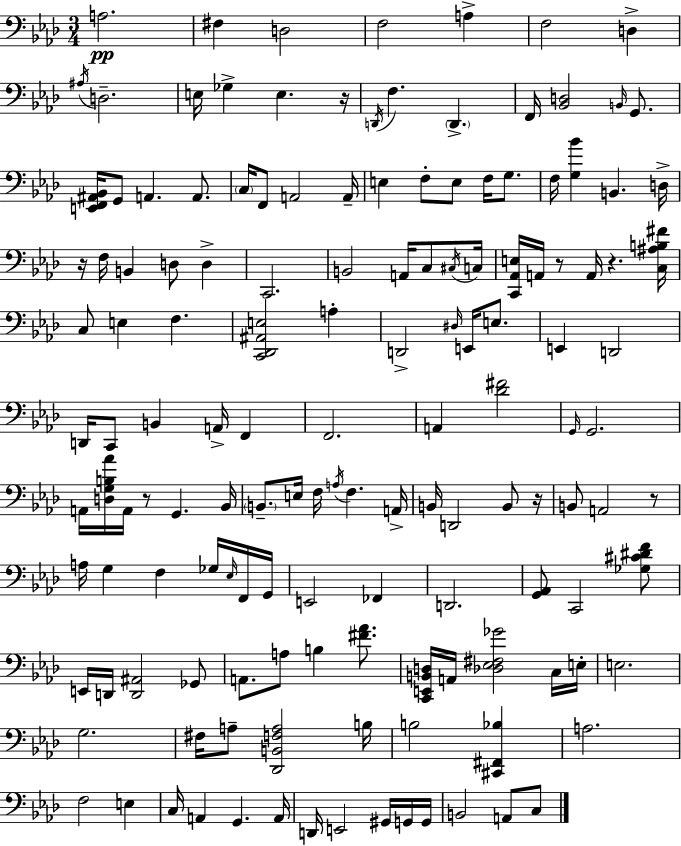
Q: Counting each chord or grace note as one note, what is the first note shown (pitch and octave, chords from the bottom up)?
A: A3